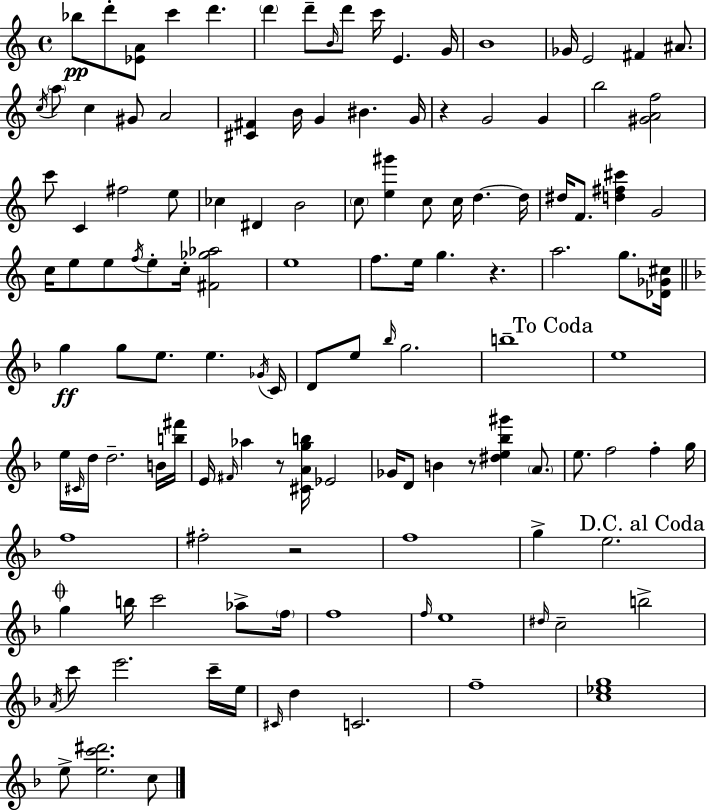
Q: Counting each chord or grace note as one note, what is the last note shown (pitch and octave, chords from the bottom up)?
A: C5